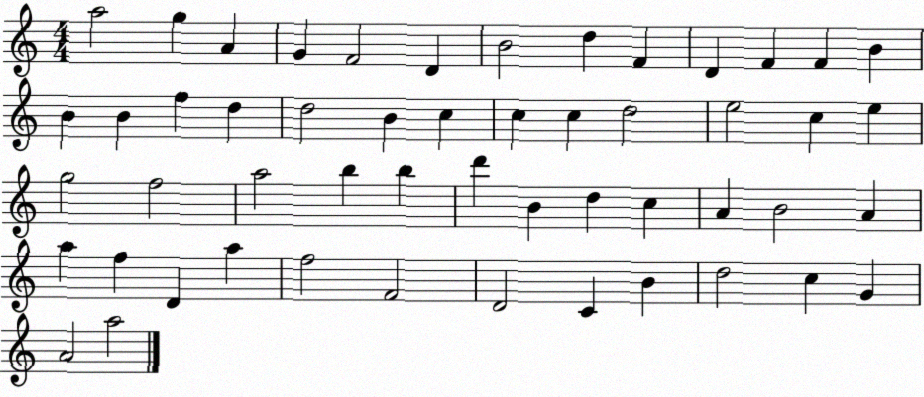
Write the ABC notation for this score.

X:1
T:
M:4/4
L:1/8
K:C
a4 g2 A2 | G2 F4 D2 | B4 d2 F2 | D2 F2 F2 B2 |
B2 B2 f2 d2 | d4 B2 c2 | c2 c2 d4 | e4 c2 e2 |
g4 f4 | a4 b2 b2 | d'2 B2 d2 c2 | A2 B4 A2 |
a2 f2 D2 a2 | f4 F4 | D4 C2 B2 | d4 c2 G2 |
A4 a4 |]